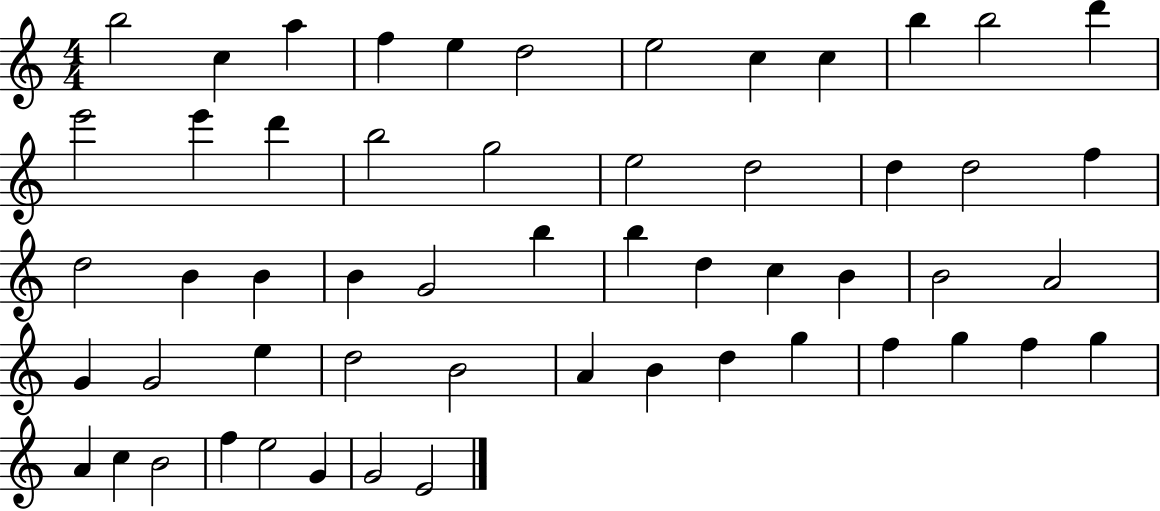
{
  \clef treble
  \numericTimeSignature
  \time 4/4
  \key c \major
  b''2 c''4 a''4 | f''4 e''4 d''2 | e''2 c''4 c''4 | b''4 b''2 d'''4 | \break e'''2 e'''4 d'''4 | b''2 g''2 | e''2 d''2 | d''4 d''2 f''4 | \break d''2 b'4 b'4 | b'4 g'2 b''4 | b''4 d''4 c''4 b'4 | b'2 a'2 | \break g'4 g'2 e''4 | d''2 b'2 | a'4 b'4 d''4 g''4 | f''4 g''4 f''4 g''4 | \break a'4 c''4 b'2 | f''4 e''2 g'4 | g'2 e'2 | \bar "|."
}